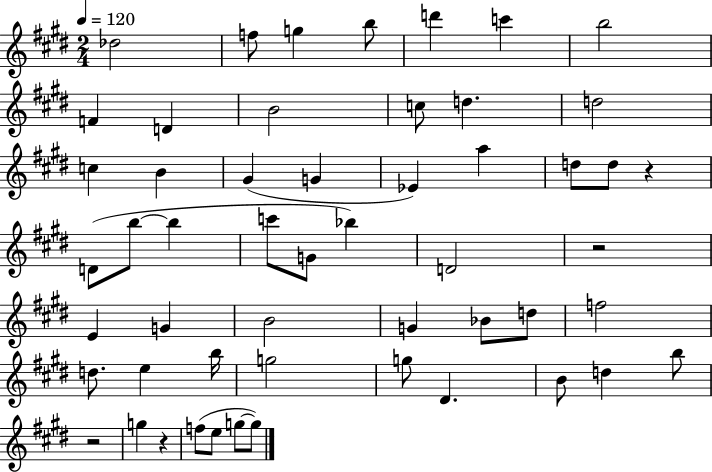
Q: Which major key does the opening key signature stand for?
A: E major